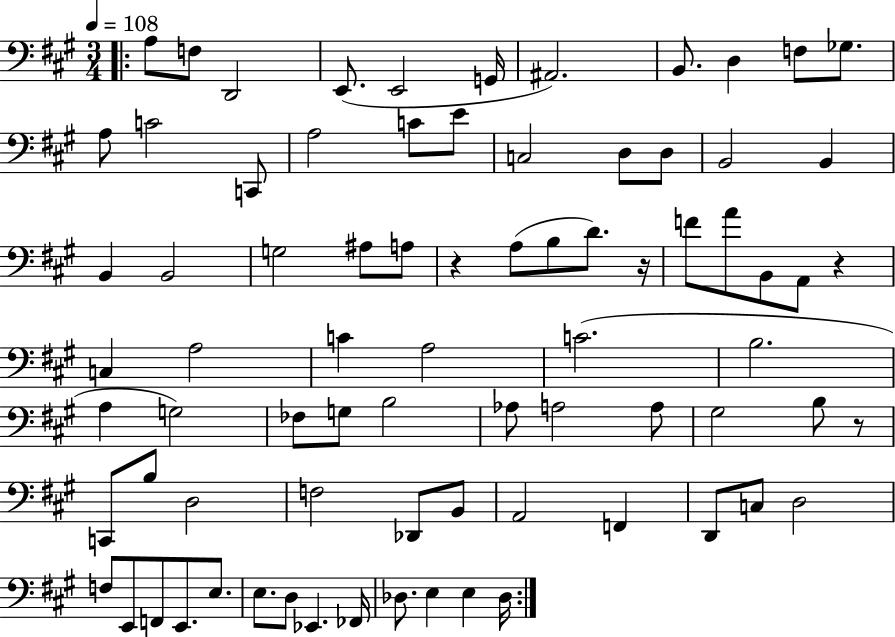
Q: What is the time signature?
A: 3/4